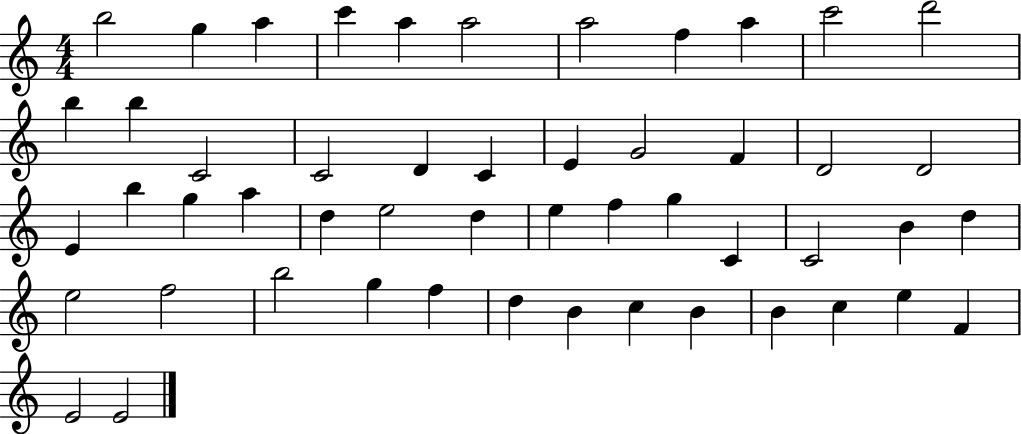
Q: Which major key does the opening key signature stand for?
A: C major